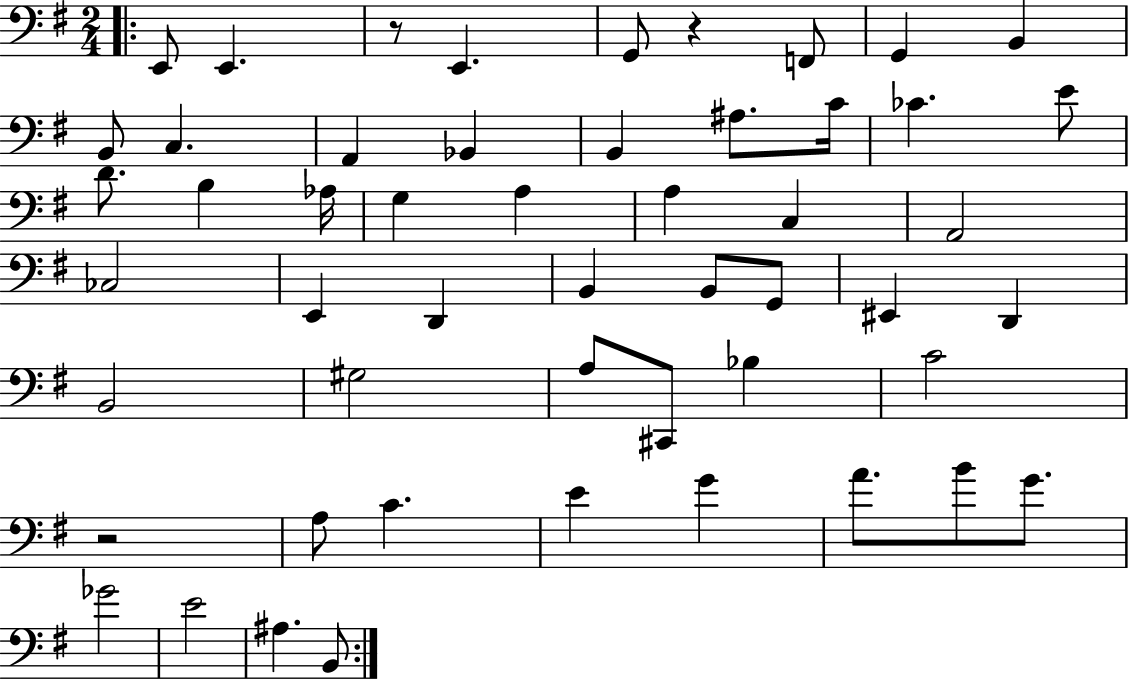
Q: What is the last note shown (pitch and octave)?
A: B2